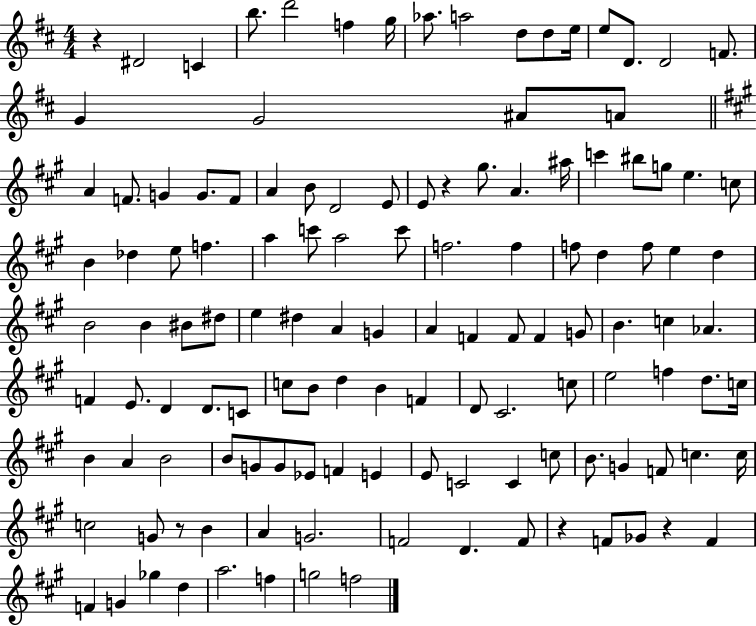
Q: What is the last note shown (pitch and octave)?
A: F5